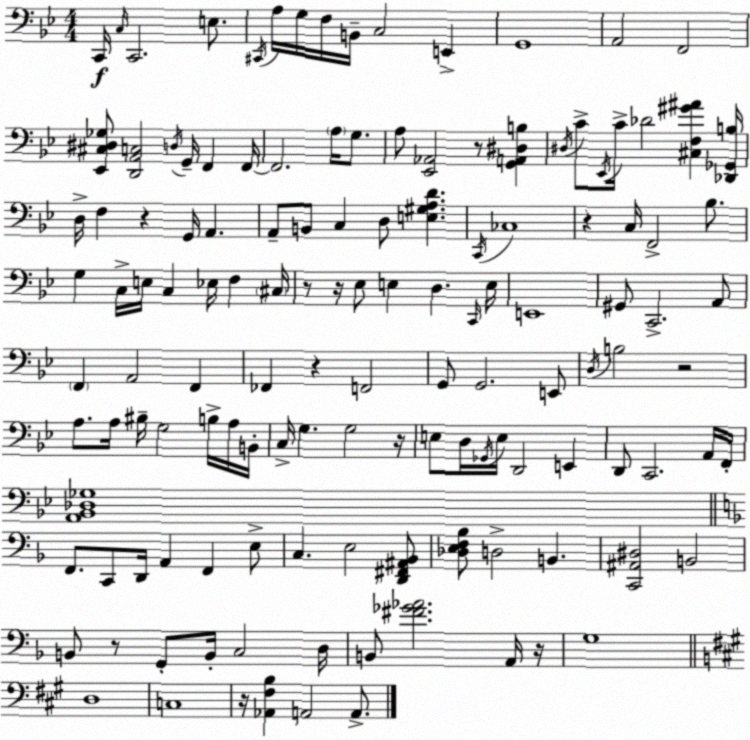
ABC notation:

X:1
T:
M:4/4
L:1/8
K:Gm clef=bass
!f!C,,/2 {C,/2} C,,6 =E,3/2 | {/^C,,/2} A,/2 G,/2 F,/2 !tenuto!=B,,/2 =C,4 !accent!=E,,2 | G,,8 | A,,4 F,,4 |
[E,,^C,^D,_G,] [=D,,A,,=C,]4 {/=D,/2} !tenuto!=G,,/2 F,,2 F,,/2- | F,,6 A,/2 G,3/2 | A, [E,,_A,,]4 z [G,,=A,,^D,=B,]2 | {/^D,/2} !accent!C {/E,,/2} !accent!C/2 _D4 [^C,F,^G^A]2 [_D,,_G,,=B,]/2 |
!accent!D,/2 F,2 z2 G,,/2 A,,3 | !tenuto!A,, =B,, C,2 D, [=E,^G,A,D]3 | {/C,,/2} _C,8 | z2 C,/2 !accent!F,,4 B,3/2 |
G,2 !accent!C,/2 =E,/2 C,2 _E,/2 F,2 ^C,/2 | z z/2 E, =E,2 D,3 {C,,/2} =E,/2 | =E,,8 | ^G,, !accent!C,,6 A,, |
F,,2 A,,4 F,,2 | _F,,2 z2 =F,,4 | G,, G,,6 =E,, | {/D,/2} =B,4 z4 |
A,3/2 A,/2 !tenuto!^B,/2 G,4 !accent!=B,/2 A,/2 .=B,,/2 | !accent!C,/2 G,3 G,4 z/2 | =E, D,/2 {/_G,,/2} =E,/2 D,,4 =E,,2 | D,, C,,6 A,,/2 .F,,/2 |
[A,,B,,_D,_G,]8 ||
K:Dm clef=bass
F,,3/2 C,, D,,/2 A,,2 F,,2 !accent!E, | C,3 E,4 [D,,^F,,^A,,B,,] | [_D,E,F,B,] !accent!=D,4 =B,,3 | [C,,^A,,^D,]4 =B,,4 |
=B,, z .G,, .=B,,/2 C,4 D,/2 | =B,, [^F_G_A]6 =A,,/2 z/2 | G,8 ||
K:A clef=bass
D,8 | =C,8 | z/2 [_A,,F,B,]2 =A,,4 !accent!=A,,3/2 |]